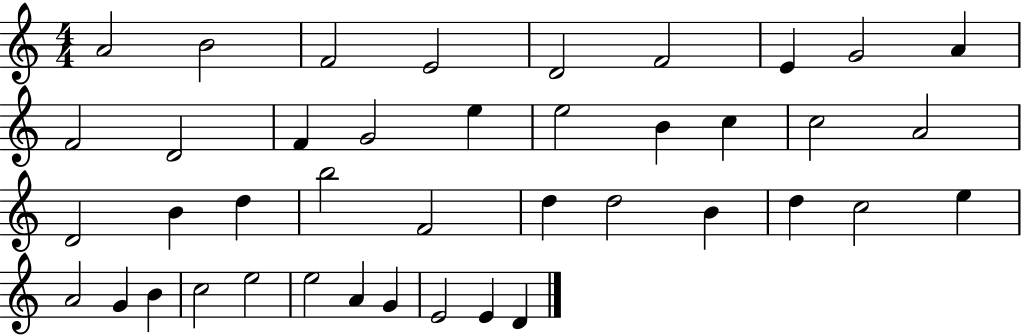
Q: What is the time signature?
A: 4/4